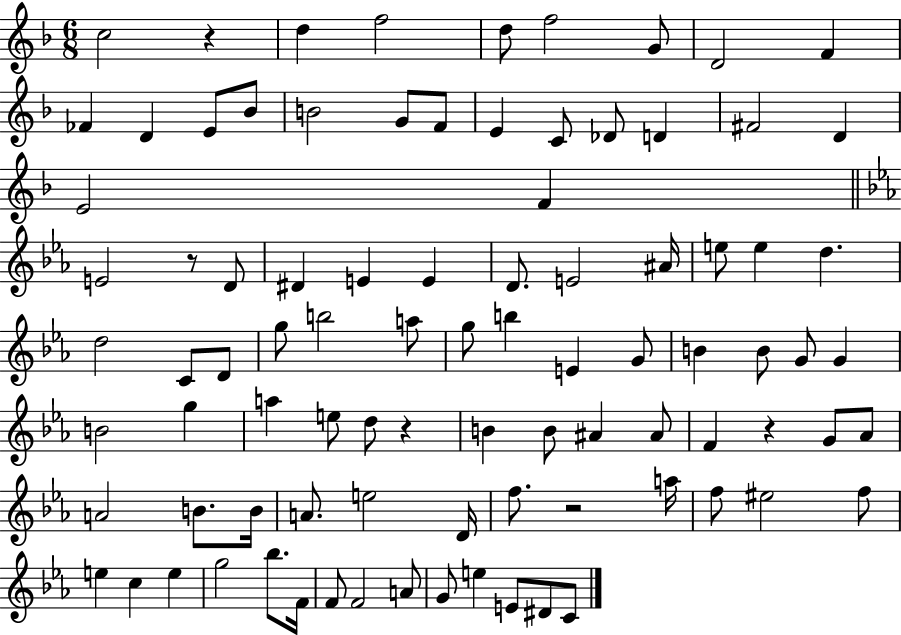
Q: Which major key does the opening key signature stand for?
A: F major